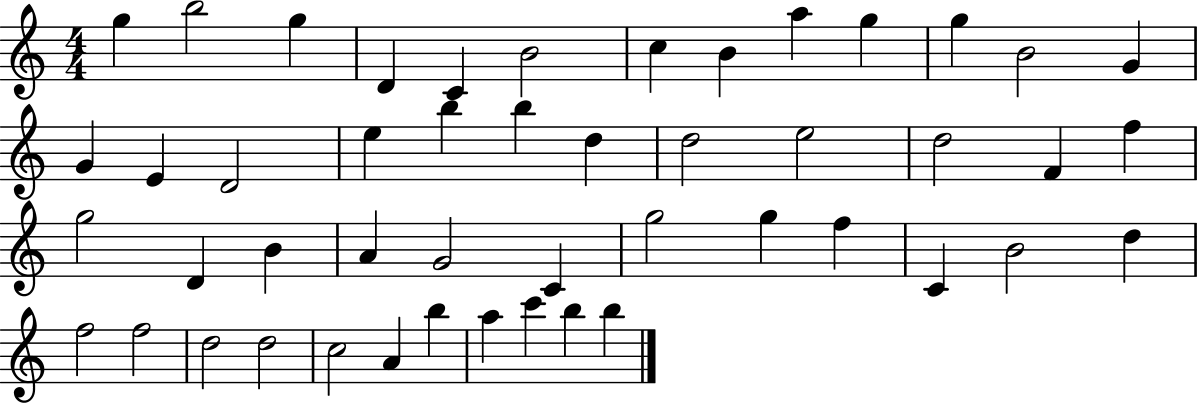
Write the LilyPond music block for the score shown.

{
  \clef treble
  \numericTimeSignature
  \time 4/4
  \key c \major
  g''4 b''2 g''4 | d'4 c'4 b'2 | c''4 b'4 a''4 g''4 | g''4 b'2 g'4 | \break g'4 e'4 d'2 | e''4 b''4 b''4 d''4 | d''2 e''2 | d''2 f'4 f''4 | \break g''2 d'4 b'4 | a'4 g'2 c'4 | g''2 g''4 f''4 | c'4 b'2 d''4 | \break f''2 f''2 | d''2 d''2 | c''2 a'4 b''4 | a''4 c'''4 b''4 b''4 | \break \bar "|."
}